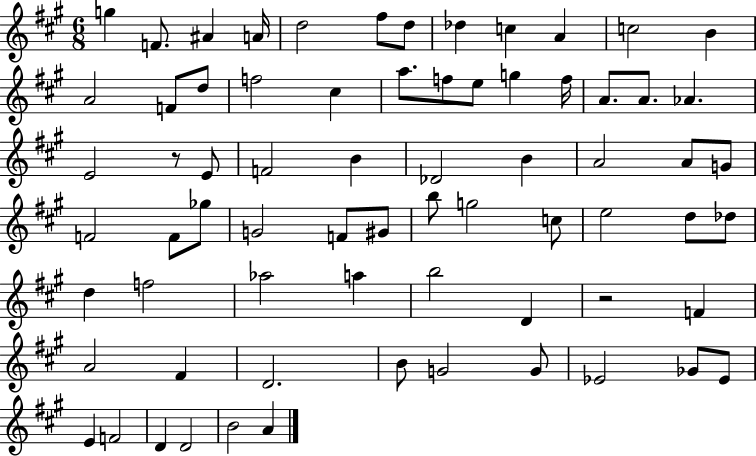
{
  \clef treble
  \numericTimeSignature
  \time 6/8
  \key a \major
  g''4 f'8. ais'4 a'16 | d''2 fis''8 d''8 | des''4 c''4 a'4 | c''2 b'4 | \break a'2 f'8 d''8 | f''2 cis''4 | a''8. f''8 e''8 g''4 f''16 | a'8. a'8. aes'4. | \break e'2 r8 e'8 | f'2 b'4 | des'2 b'4 | a'2 a'8 g'8 | \break f'2 f'8 ges''8 | g'2 f'8 gis'8 | b''8 g''2 c''8 | e''2 d''8 des''8 | \break d''4 f''2 | aes''2 a''4 | b''2 d'4 | r2 f'4 | \break a'2 fis'4 | d'2. | b'8 g'2 g'8 | ees'2 ges'8 ees'8 | \break e'4 f'2 | d'4 d'2 | b'2 a'4 | \bar "|."
}